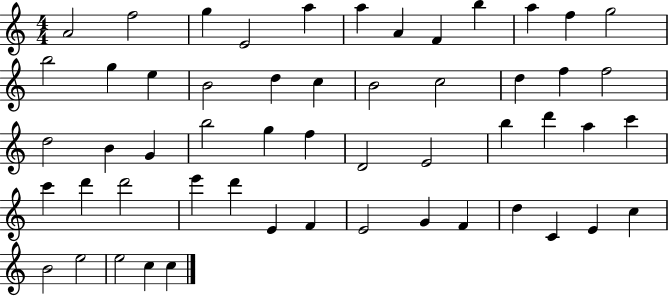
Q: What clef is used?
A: treble